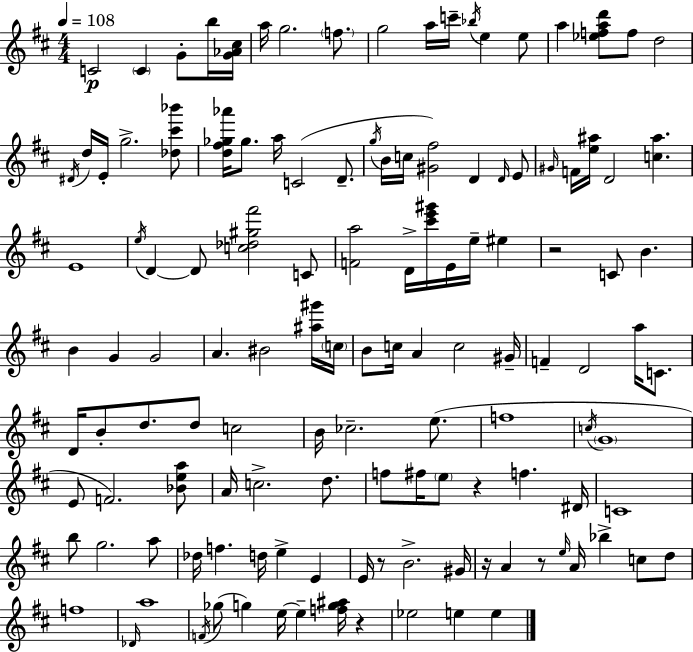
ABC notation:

X:1
T:
M:4/4
L:1/8
Q:1/4=108
K:D
!p!=C4 =C2 .G b/2 [G_A^c]/2 | a/2 g6 =f3/2 | g4 a/2 !tenuto!=c'/2 {/_b/2} e2 e | a2 [_e=fad'] =f d4 |
{/^D/2} =d/2 .E/2 !accent!g6 [_dc'_b'] | [df_g_a']/2 _g3/2 =a/2 (=C4 !tenuto!D3/2 | {/g/2} B/2 =c/2 [^Gf]4) D2 {D/2} E | {^G/2} =F/2 [e^a]/2 D4 [=c^a]3 |
E8 | {/e/2} D2- D [=c_d^gf']4 =C | [=Fa]4 !accent!D/2 [c'e'^g']/2 E/2 !tenuto!e/2 ^e2 | z4 =C B3 |
B2 G2 G4 | A3 ^B4 [^a^g']/2 =c/2 | B =c/2 A2 =c4 !tenuto!^G/2 | !tenuto!=F2 D4 a/2 =C3/2 |
D/2 .B d3/2 d =c4 | B/2 !tenuto!_c6 (e3/2 | =f8 | {/=c/2} G8 |
E =F6) [_Bea] | A/2 !accent!=c6 d3/2 | =f ^f/2 e z2 =f3 ^D/2 | =C8 |
b g6 a | _d/2 =f3 =d/2 !accent!e2 E2 | E/2 z !accent!B6 ^G/2 | z/2 A2 z {e/2} A/2 !accent!_b2 =c d |
=f8 | {_D/2} a8 | {/=F/2} (_g =g2) e/2- !tenuto!e2 [=f=g^a]/2 z2 | _e4 =e2 =e2 |]